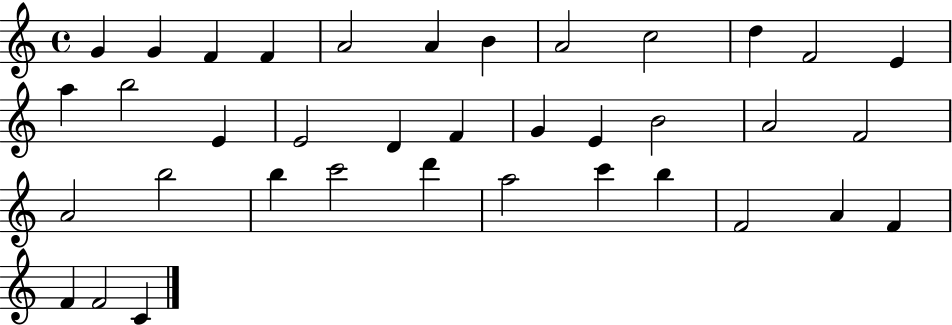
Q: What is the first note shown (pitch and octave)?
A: G4